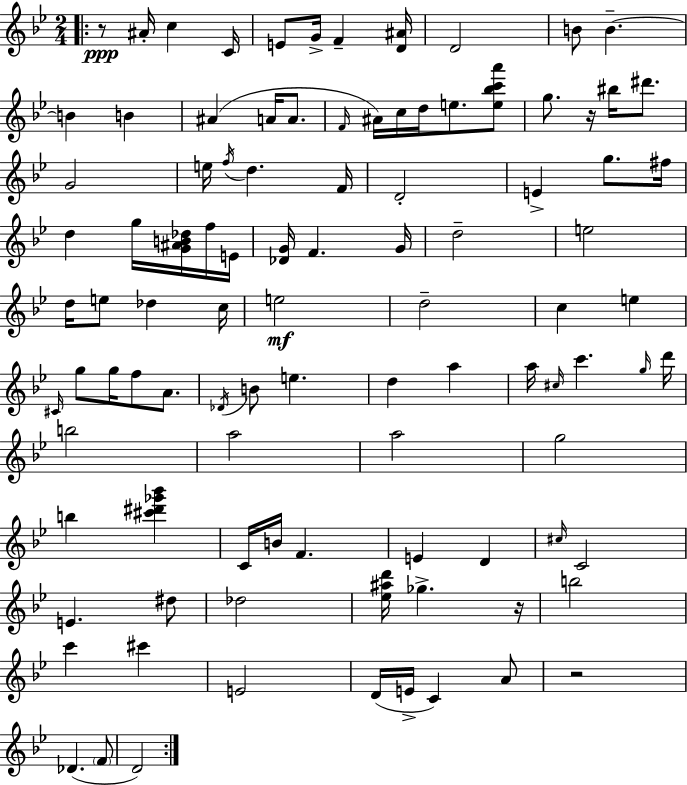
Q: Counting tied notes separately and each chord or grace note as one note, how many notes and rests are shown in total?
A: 99